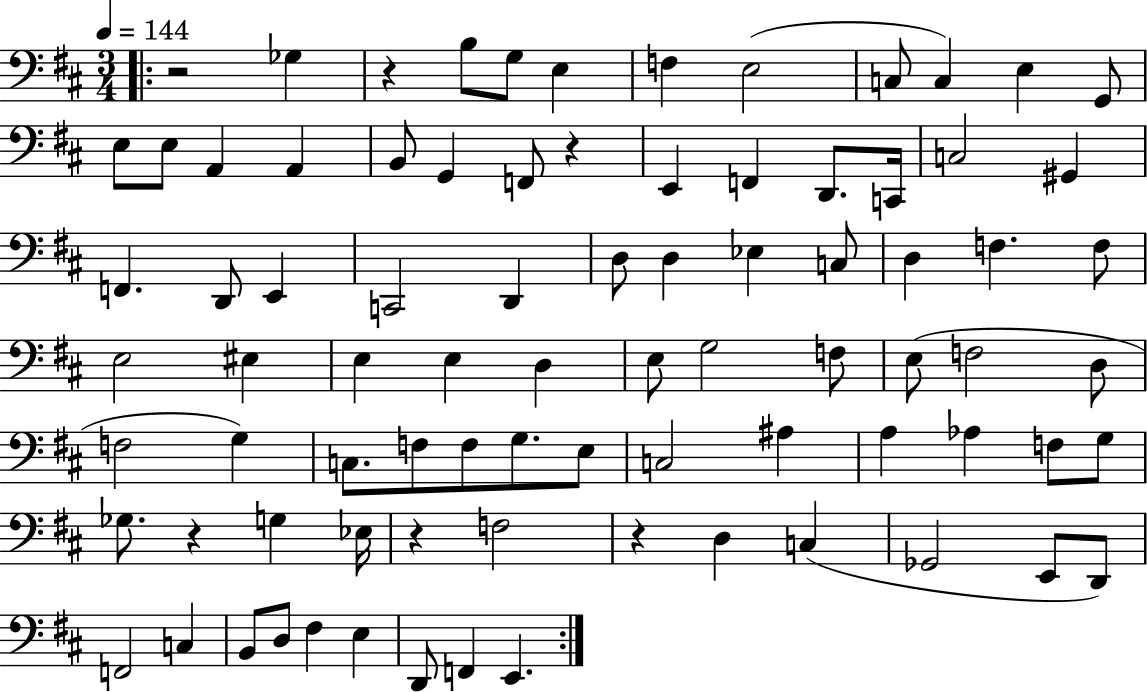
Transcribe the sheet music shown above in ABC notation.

X:1
T:
M:3/4
L:1/8
Q:1/4=144
K:D clef=bass
|: z4 _G,2 | z2 B, G, E,2 | =F,2 (E,4 | =C, =C,2) E,2 G,, |
E, E, A,,2 A,,2 | B,, G,,2 =F,, z2 | E,,2 =F,,2 D,,3/2 =C,,/2 | =C,4 ^G,,2 |
=F,,3 D,, E,,2 | =C,,4 D,,2 | D, D,2 _E,2 =C, | D,2 =F,3 =F, |
E,4 ^E,2 | E,2 E,2 D,2 | E, G,4 =F, | (E, =F,4 D, |
=F,4 G,2) | =C,3/2 =F, =F, G,3/2 E, | =C,4 ^A,2 | A,2 _A,2 =F, G, |
_G,3/2 z2 =G,2 _E,/2 | z2 =F,4 | z2 D,2 (=C,2 | _G,,4 E,, D,,) |
=F,,4 =C,2 | B,, D, F,2 E,2 | D,, =F,,2 E,,3 :|